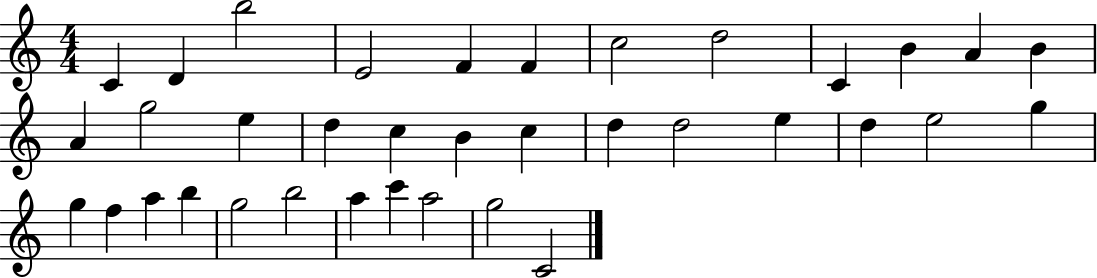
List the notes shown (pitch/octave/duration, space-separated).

C4/q D4/q B5/h E4/h F4/q F4/q C5/h D5/h C4/q B4/q A4/q B4/q A4/q G5/h E5/q D5/q C5/q B4/q C5/q D5/q D5/h E5/q D5/q E5/h G5/q G5/q F5/q A5/q B5/q G5/h B5/h A5/q C6/q A5/h G5/h C4/h